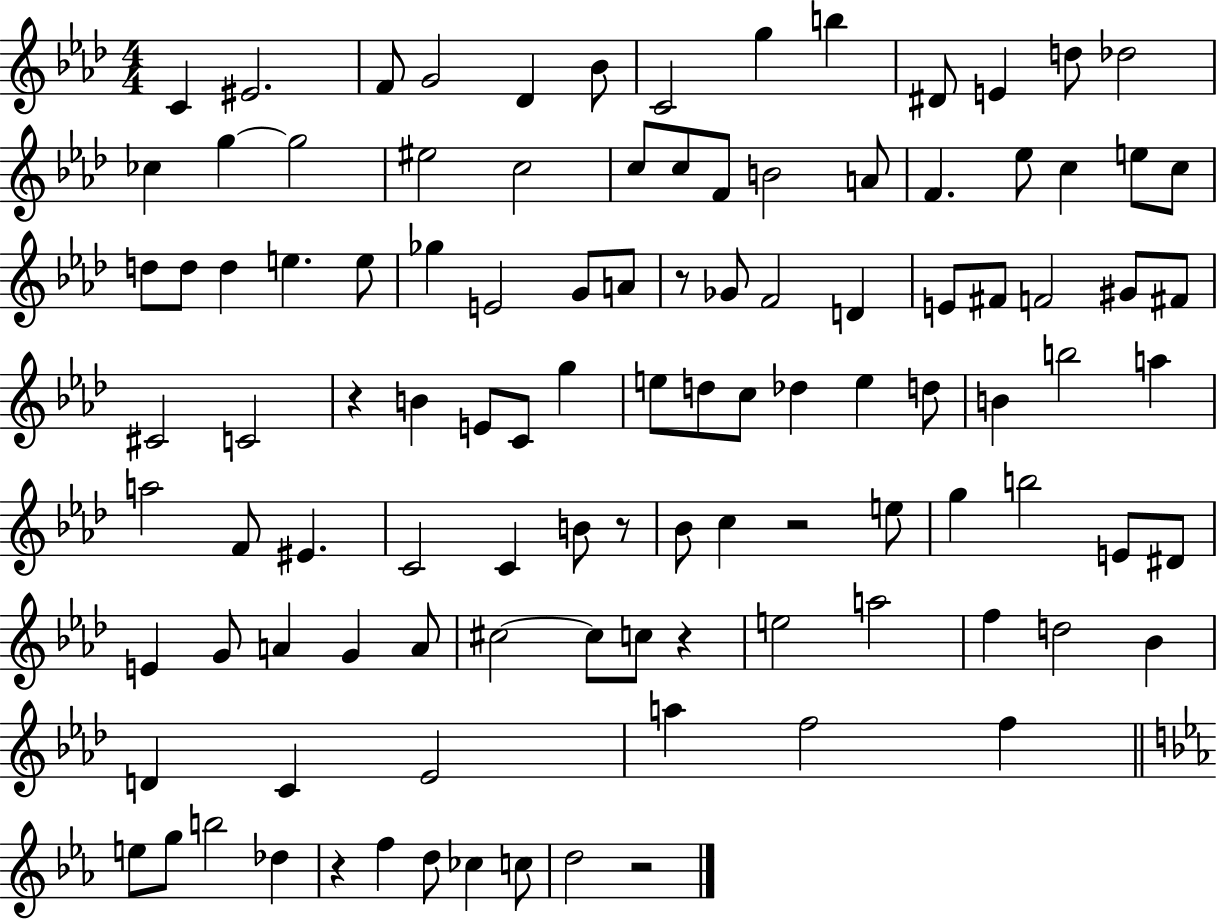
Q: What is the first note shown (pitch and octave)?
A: C4